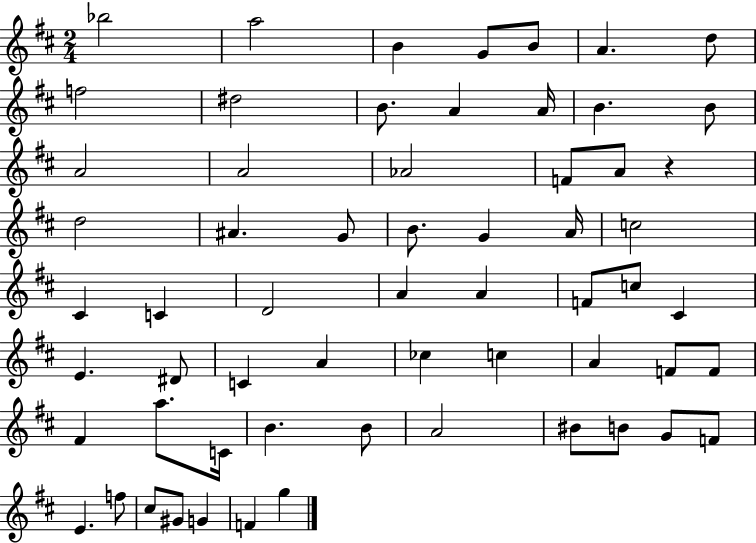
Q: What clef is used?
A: treble